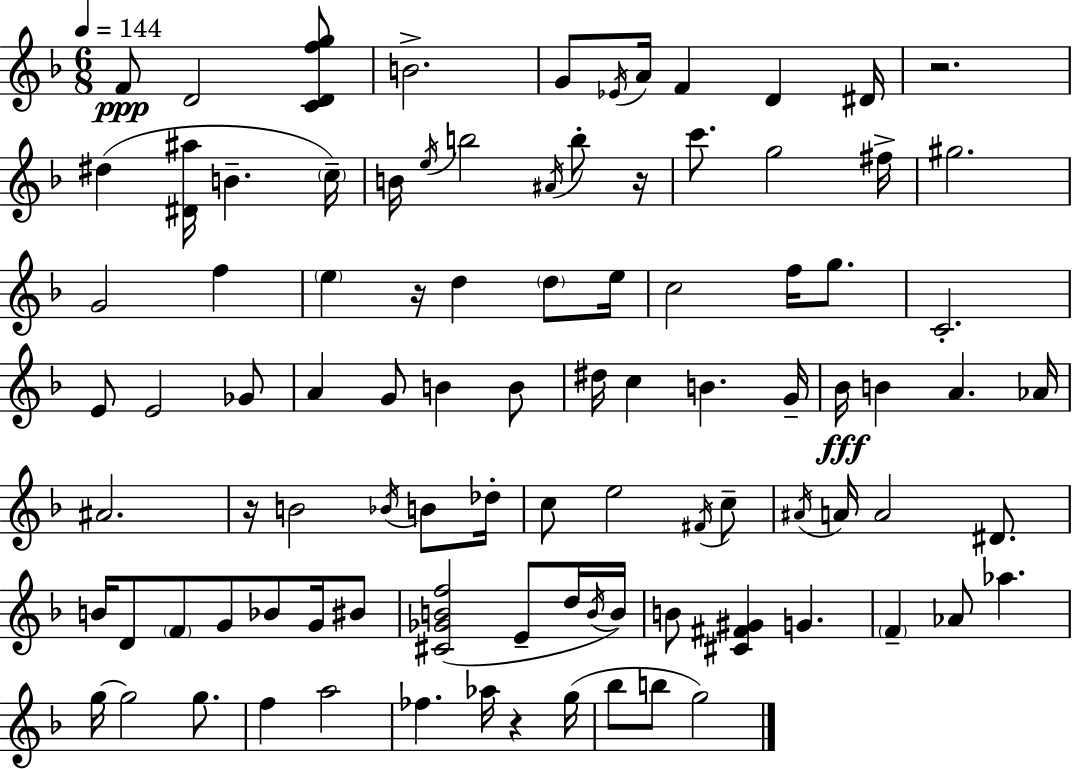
X:1
T:
M:6/8
L:1/8
Q:1/4=144
K:Dm
!ppp!F D4 [CDfg] | !accent!=B6 | G {/_E/2} A/2 F2 D2 ^D/2 | z6 |
(^d2 [^D^a]/2 !tenuto!=B3 !tenuto!c/2) | =B/2 {/e/2} =b4 {/^A/2} .=b z/2 | c'3/2 g4 !accent!^f/2 | ^g6 |
G4 f2 | e2 z/2 d2 d e/2 | c4 f/2 g3/2 | .C6 |
E E4 _G | A2 G =B2 =B | ^d/2 c2 =B3 !tenuto!G/2 | !fff!B/2 =B2 A3 _A/2 |
^A6 | z/2 =B4 {/_B/2} =B ._d/2 | c e4 {/^F/2} !tenuto!c | {/^A/2} =A/2 =A4 ^D3/2 |
=B/2 D F G _B G/2 ^B | ([^C_G=Bf]4 !tenuto!E d/2 {/=B/2} =B/2) | =B [^C^F^G]2 =G3 | !tenuto!F2 _A _a3 |
g/2- g4 g3/2 | f2 a4 | _f3 _a/2 z2 (g/2 | b =b g4) |]